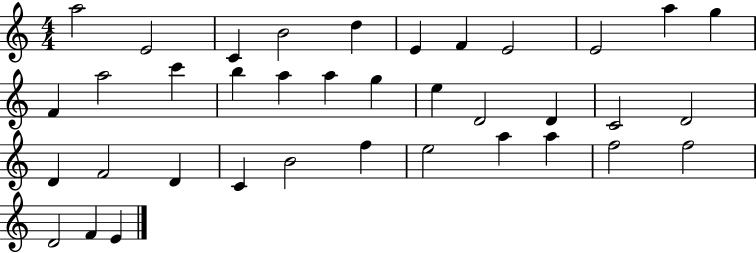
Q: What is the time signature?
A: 4/4